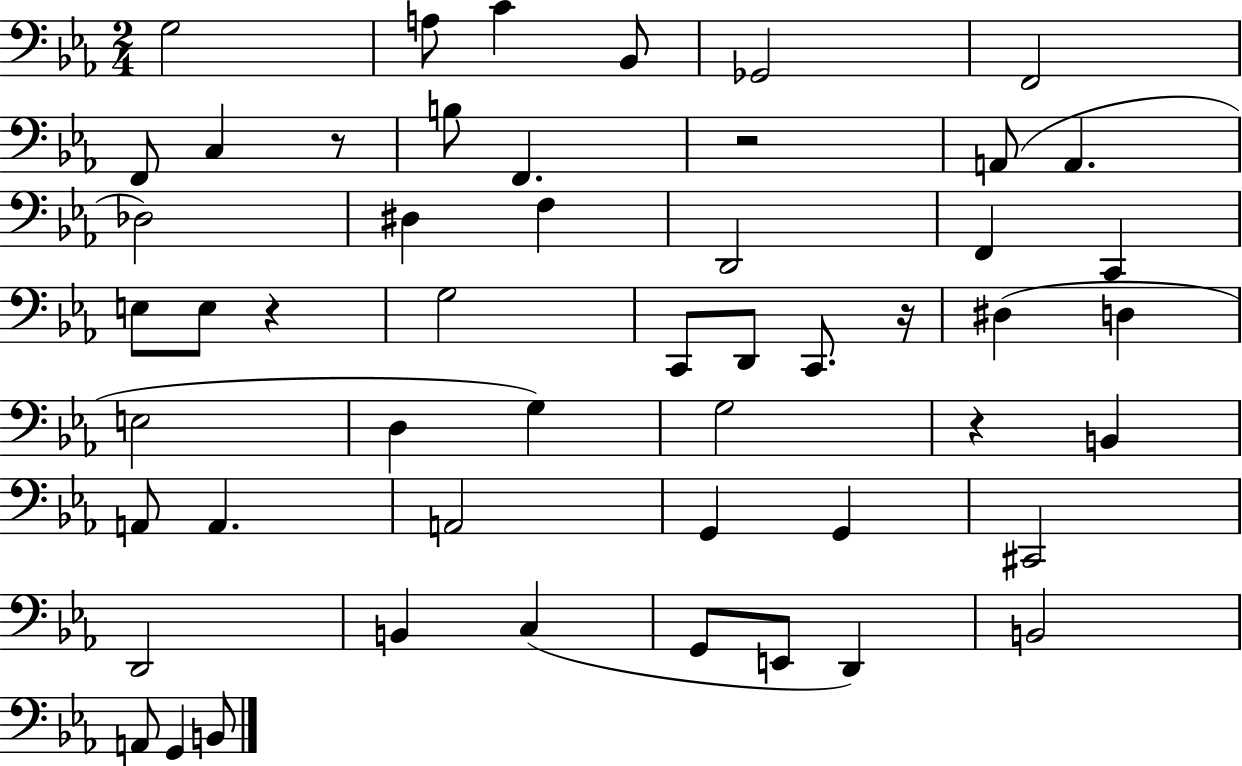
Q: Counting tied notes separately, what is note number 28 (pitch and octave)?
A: D3